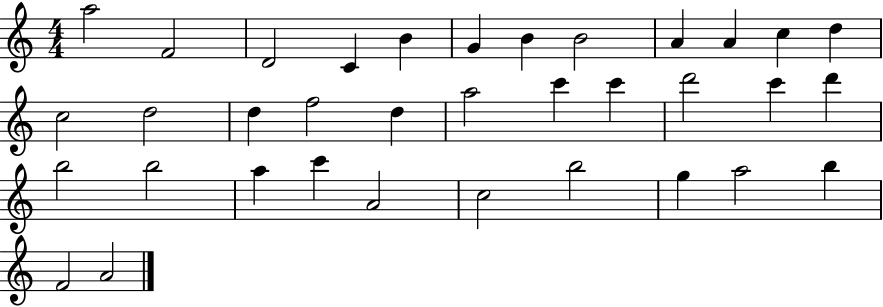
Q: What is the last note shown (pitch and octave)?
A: A4